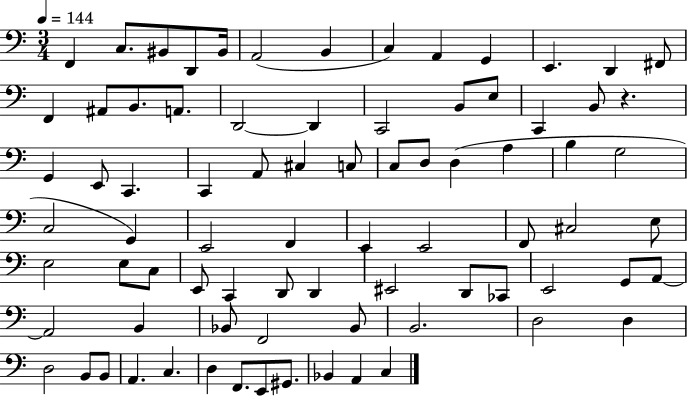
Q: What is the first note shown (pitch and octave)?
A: F2